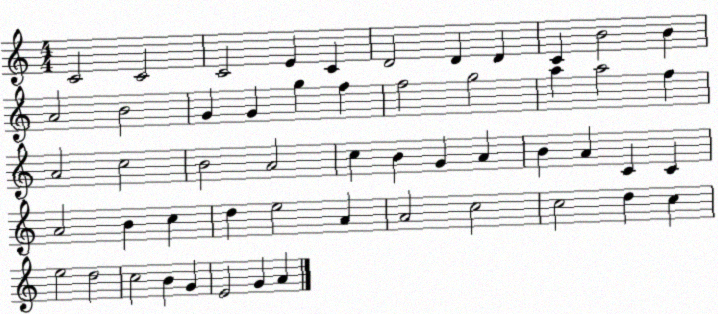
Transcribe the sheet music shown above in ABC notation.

X:1
T:
M:4/4
L:1/8
K:C
C4 C4 | C4 E2 C2 | D4 D2 D2 | C2 B4 B2 |
A4 B4 | G2 G2 g2 f2 | f4 g4 | a2 a4 f2 |
A4 c4 | B4 A4 | c2 B2 G2 A2 | B2 A2 C2 C2 |
A4 B2 c2 | d2 e4 A2 | A4 c4 | c4 d2 c2 |
e4 d4 | c4 B2 G2 | E4 G2 A2 |]